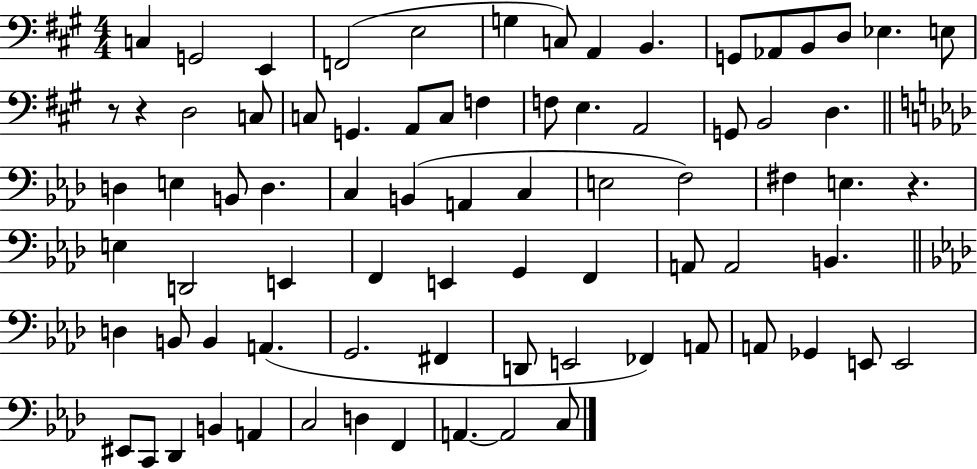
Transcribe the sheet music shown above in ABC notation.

X:1
T:
M:4/4
L:1/8
K:A clef=bass
=C,2 =G,,4 E,,2 | (=F,,4 E,4 | =G,2 =C,) A,,2 B,,3 | =G,, _A,, B,, D, _E,3 =E, |
z z2 D,4 =C, | =C, =G,,3 A,, =C, =F,2 | =F, E,3 A,,4 | =G,, B,,4 D,3 ||
K:Fm clef=bass
=D,2 =E,2 =B,, =D,3 | C,2 (=B,,2 =A,,2 C,2 | =E,4 F,4) | ^F,2 =E,3 z3 |
=E,2 =D,,4 =E,,2 | F,,2 =E,,2 G,,2 F,,2 | =A,, =A,,4 =B,,3 ||
K:Ab clef=bass
=D,2 =B,, =B,,2 (=A,,3 | G,,6 ^F,,2 | =D,, =E,,4 _F,,2) =A,, | =A,, _G,,2 =E,, =E,,4 |
^E,, C,, D,,2 =B,,2 =A,,2 | C,4 =D,2 F,,2 | =A,,3- =A,,4 C, |]